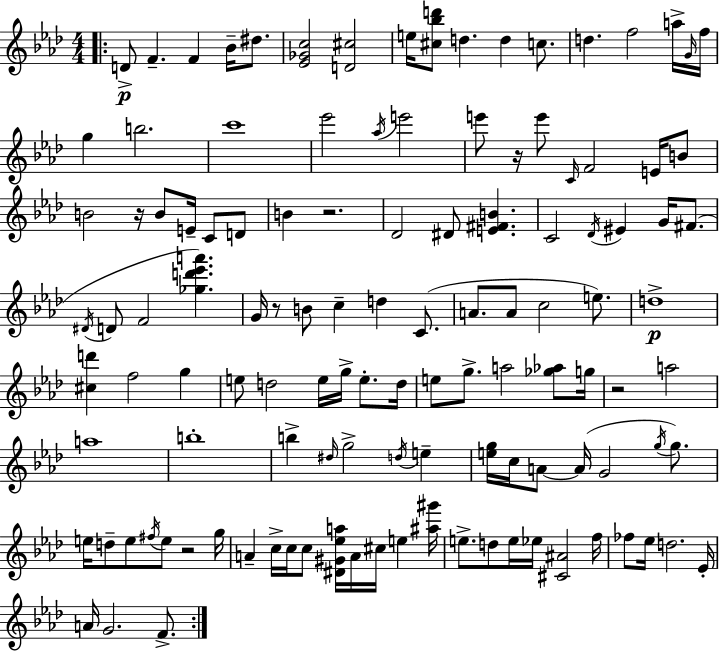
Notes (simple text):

D4/e F4/q. F4/q Bb4/s D#5/e. [Eb4,Gb4,C5]/h [D4,C#5]/h E5/s [C#5,Bb5,D6]/e D5/q. D5/q C5/e. D5/q. F5/h A5/s {G4/s} F5/s G5/q B5/h. C6/w Eb6/h {Ab5/s} E6/h E6/e R/s E6/e {C4/s} F4/h E4/s B4/e B4/h R/s B4/e E4/s C4/e D4/e B4/q R/h. Db4/h D#4/e [E4,F#4,B4]/q. C4/h {Db4/s} E#4/q G4/s F#4/e. {D#4/s} D4/e F4/h [Gb5,D6,Eb6,A6]/q. G4/s R/e B4/e C5/q D5/q C4/e. A4/e. A4/e C5/h E5/e. D5/w [C#5,D6]/q F5/h G5/q E5/e D5/h E5/s G5/s E5/e. D5/s E5/e G5/e. A5/h [Gb5,Ab5]/e G5/s R/h A5/h A5/w B5/w B5/q {D#5/s} G5/h {D5/s} E5/q [E5,G5]/s C5/s A4/e A4/s G4/h {G5/s} G5/e. E5/s D5/e E5/e {F#5/s} E5/e R/h G5/s A4/q C5/s C5/s C5/e [D#4,G#4,Eb5,A5]/s A4/s C#5/s E5/q [A#5,G#6]/s E5/e. D5/e E5/s Eb5/s [C#4,A#4]/h F5/s Fb5/e Eb5/s D5/h. Eb4/s A4/s G4/h. F4/e.